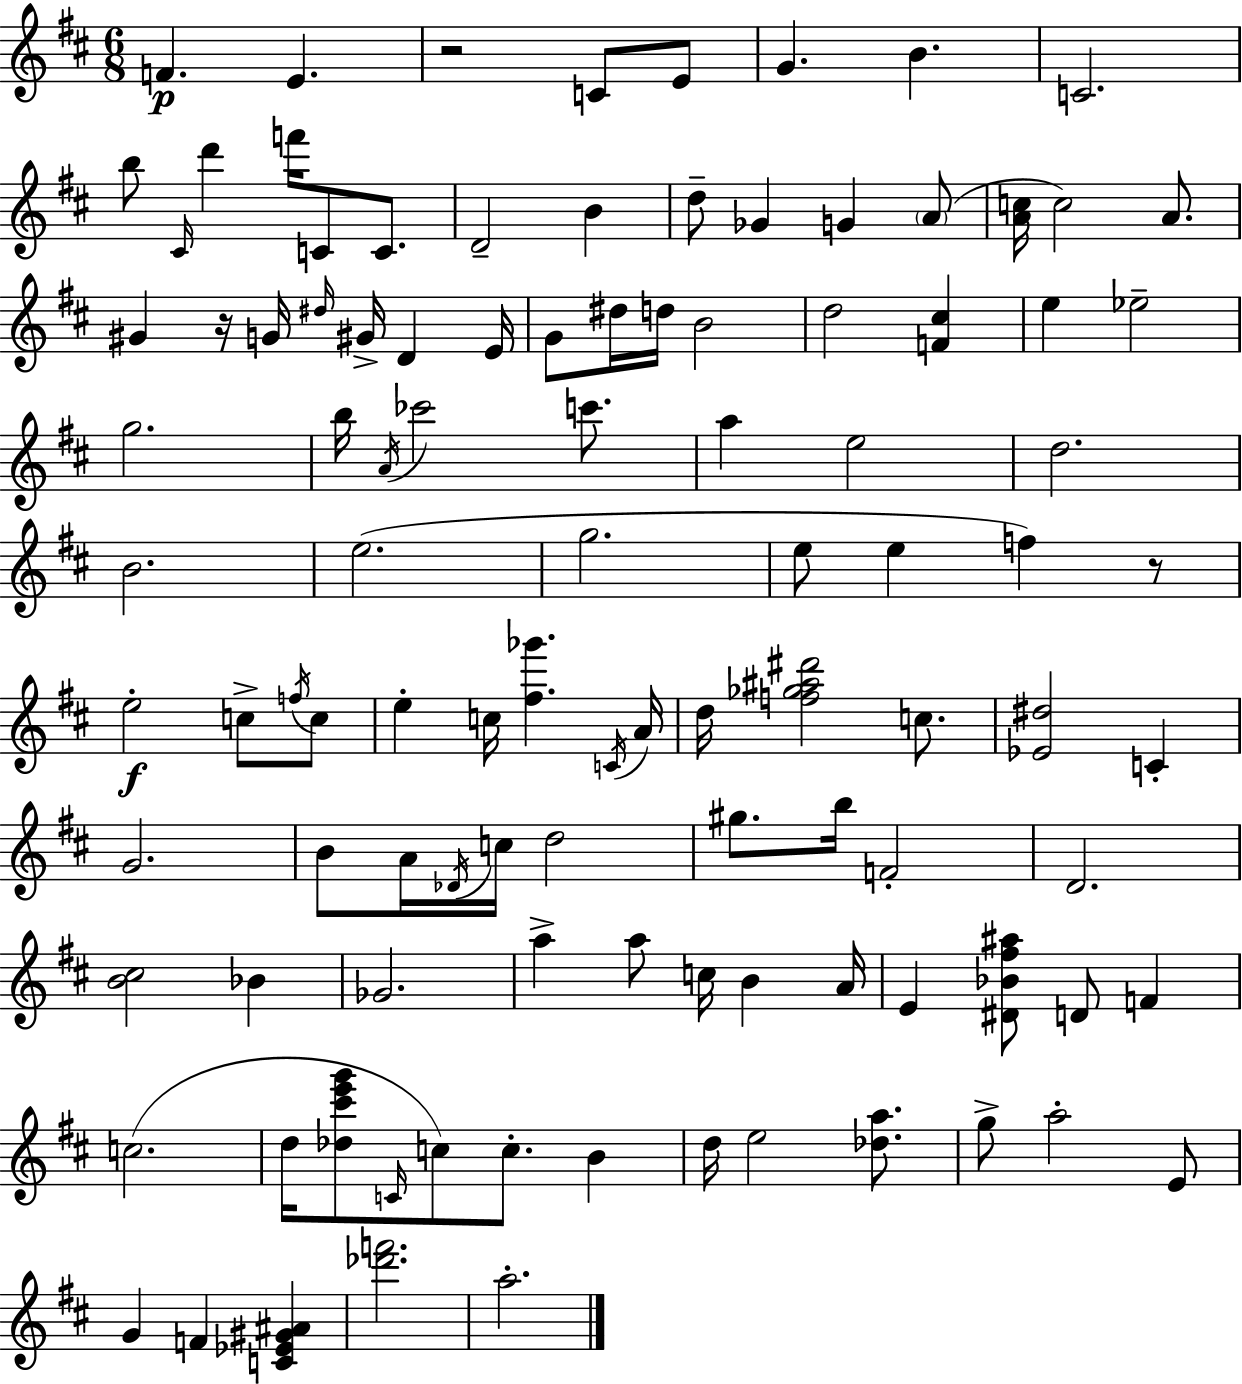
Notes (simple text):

F4/q. E4/q. R/h C4/e E4/e G4/q. B4/q. C4/h. B5/e {C#4/s} D6/q F6/s C4/e C4/e. D4/h B4/q D5/e Gb4/q G4/q A4/e [A4,C5]/s C5/h A4/e. G#4/q R/s G4/s {D#5/s} G#4/s D4/q E4/s G4/e D#5/s D5/s B4/h D5/h [F4,C#5]/q E5/q Eb5/h G5/h. B5/s {A4/s} Cb6/h C6/e. A5/q E5/h D5/h. B4/h. E5/h. G5/h. E5/e E5/q F5/q R/e E5/h C5/e {F5/s} C5/e E5/q C5/s [F#5,Gb6]/q. {C4/s} A4/s D5/s [F5,Gb5,A#5,D#6]/h C5/e. [Eb4,D#5]/h C4/q G4/h. B4/e A4/s {Db4/s} C5/s D5/h G#5/e. B5/s F4/h D4/h. [B4,C#5]/h Bb4/q Gb4/h. A5/q A5/e C5/s B4/q A4/s E4/q [D#4,Bb4,F#5,A#5]/e D4/e F4/q C5/h. D5/s [Db5,C#6,E6,G6]/e {C4/s} C5/e C5/e. B4/q D5/s E5/h [Db5,A5]/e. G5/e A5/h E4/e G4/q F4/q [C4,Eb4,G#4,A#4]/q [Db6,F6]/h. A5/h.